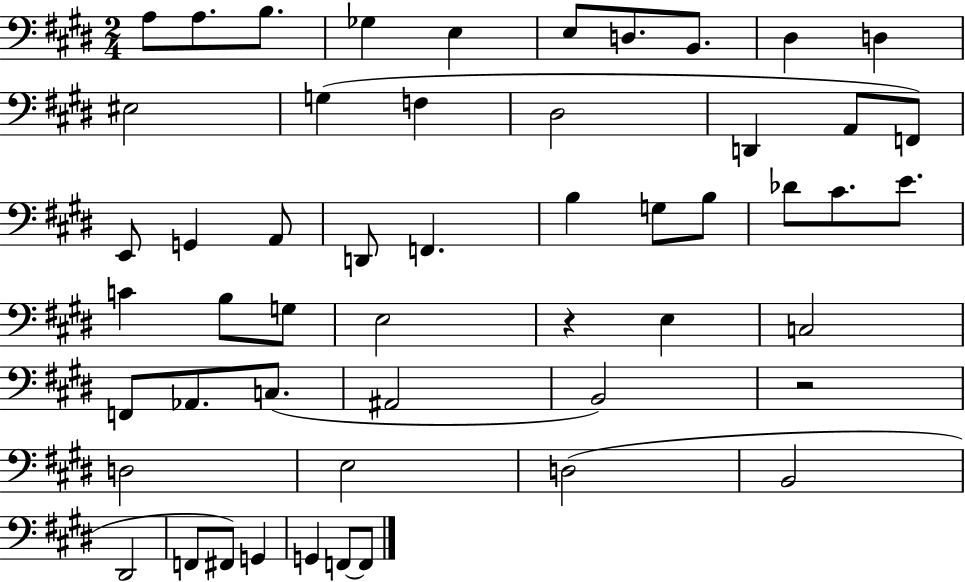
{
  \clef bass
  \numericTimeSignature
  \time 2/4
  \key e \major
  a8 a8. b8. | ges4 e4 | e8 d8. b,8. | dis4 d4 | \break eis2 | g4( f4 | dis2 | d,4 a,8 f,8) | \break e,8 g,4 a,8 | d,8 f,4. | b4 g8 b8 | des'8 cis'8. e'8. | \break c'4 b8 g8 | e2 | r4 e4 | c2 | \break f,8 aes,8. c8.( | ais,2 | b,2) | r2 | \break d2 | e2 | d2( | b,2 | \break dis,2 | f,8 fis,8) g,4 | g,4 f,8~ f,8 | \bar "|."
}